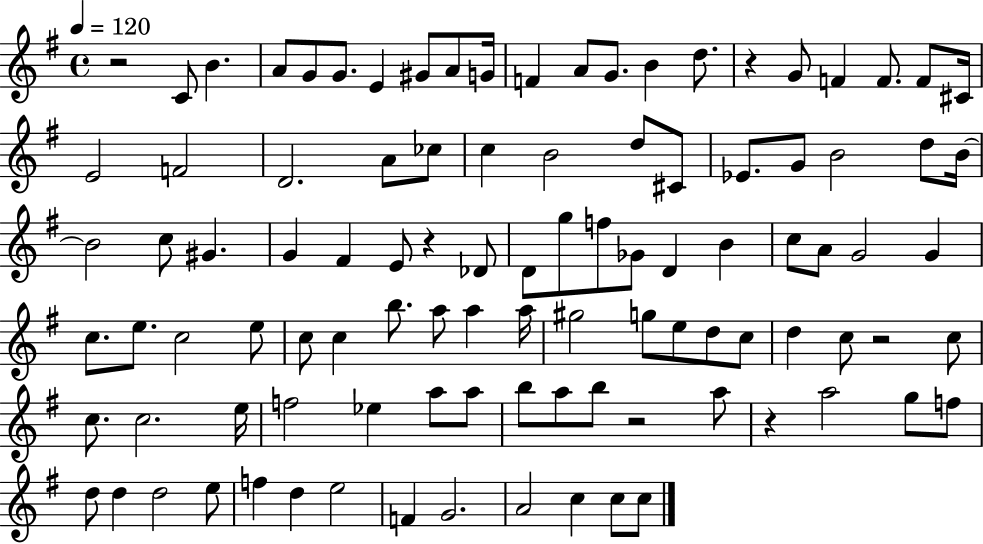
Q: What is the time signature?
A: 4/4